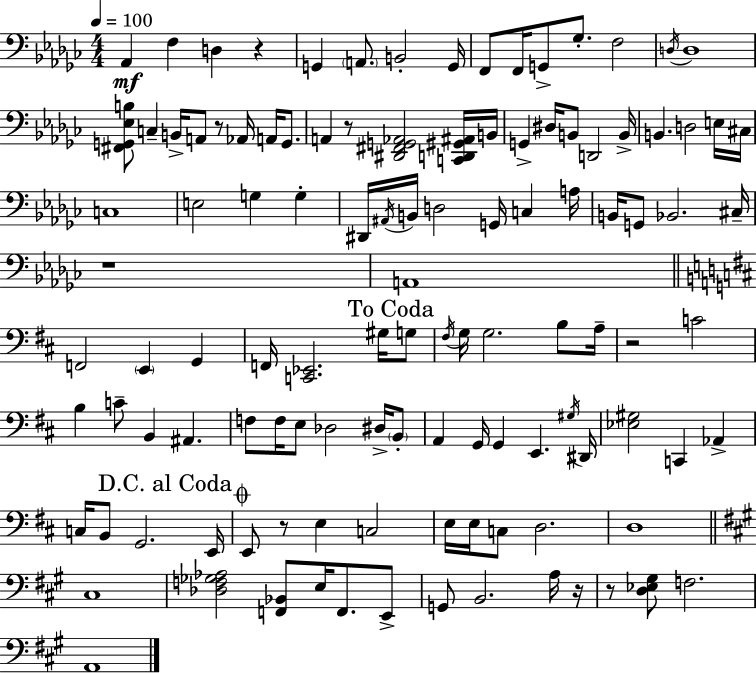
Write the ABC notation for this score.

X:1
T:
M:4/4
L:1/8
Q:1/4=100
K:Ebm clef=bass
!mf!A,,2 F,2 =D,2 z2 | =G,,2 =A,,3/2 .=B,,4 =G,,/2 | F,, F,,/2 !accent!=G,, ._G,3/2 F,4 | {/=D,/2} =D,8 |
[^F,,=G,,E,=B,] !tenuto!=C,2 !accent!=B,,/2 =A,, z _A,,/2 =A,,/2 =G,,3/2 | =A,,2 z [^D,,^F,,=G,,_A,,]4 [=C,,=D,,^G,,^A,,]/2 =B,,/2 | !accent!=G,,2 ^D,/2 =B,, =D,,4 !accent!=B,,/2 | =B,,3 =D,4 =E,/2 ^C,/2 |
=C,8 | =E,4 =G,2 .=G,2 | ^D,,/2 {/^A,,/2} =B,,/2 =D,4 =G,,/2 =C,2 =A,/2 | =B,,/2 =G,, _B,,6 !tenuto!^C,/2 |
z8 | =A,,8 ||
K:D clef=bass
=F,,4 E,,2 G,,2 | =F,,/2 [=C,,_E,,]6 ^G,/2 =G, "^To Coda"| {/F,/2} G,/2 G,6 B, !tenuto!A,/2 | z4 =C4 |
B,2 !tenuto!=C B,,2 ^A,,3 | =F, =F,/2 E, _D,4 !accent!^D,/2 .B,, | A,,2 G,,/2 G,,2 E,,3 {/^G,/2} ^D,,/2 | [_E,^G,]4 =C,,2 !accent!_A,,2 |
=C,/2 B,, G,,6 E,,/2 "^D.C. al Coda"| !coda!E,, z E,2 =C,4 | E,/2 E,/2 =C, D,6 | D,8 ||
K:A clef=bass
C,8 | [_D,=F,_G,_A,]4 [=F,,_B,,] E,/2 =F,,3/2 !accent!E,, | =G,, B,,6 A,/2 z/2 | z [D,_E,G,] =F,6 |
A,,8 |]